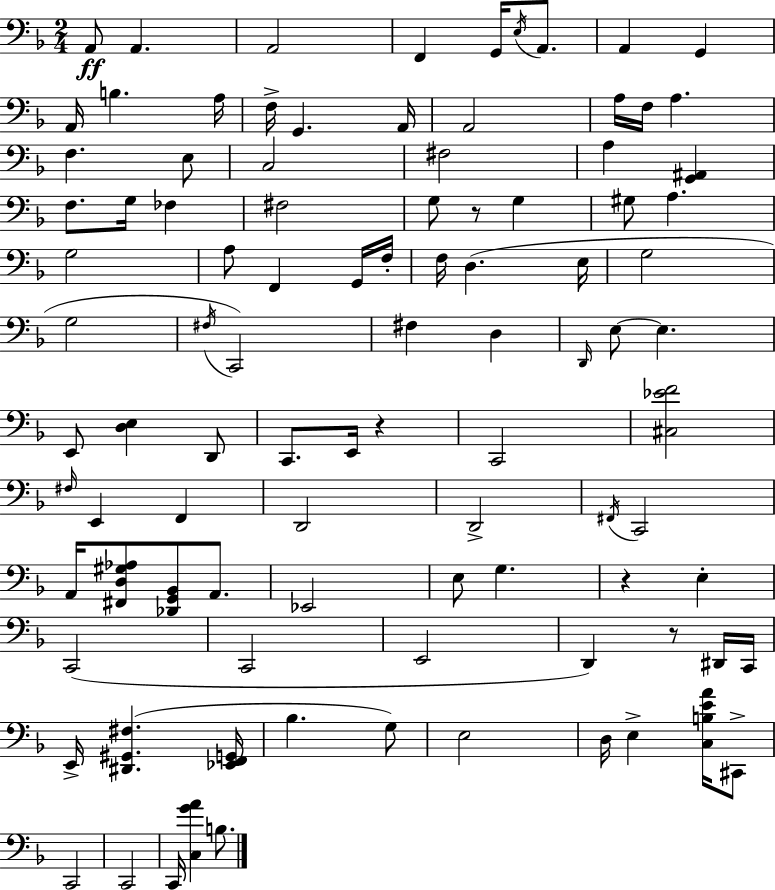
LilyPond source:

{
  \clef bass
  \numericTimeSignature
  \time 2/4
  \key f \major
  a,8\ff a,4. | a,2 | f,4 g,16 \acciaccatura { e16 } a,8. | a,4 g,4 | \break a,16 b4. a16 | f16-> g,4. a,16 | a,2 | a16 f16 a4. | \break f4. e8 | c2 | fis2 | a4 <g, ais,>4 | \break f8. g16 fes4 | fis2 | g8 r8 g4 | gis8 a4. | \break g2 | a8 f,4 g,16 f16-. | f16 d4.( e16 | g2 | \break g2 | \acciaccatura { fis16 }) c,2 | fis4 d4 | \grace { d,16 } e8~ e4. | \break e,8 <d e>4 d,8 | c,8. e,16 r4 | c,2 | <cis ees' f'>2 | \break \grace { fis16 } e,4 f,4 | d,2 | d,2-> | \acciaccatura { fis,16 } c,2 | \break a,16 <fis, d gis aes>8 <des, g, bes,>8 a,8. | ees,2 | e8 g4. | r4 e4-. | \break c,2( | c,2 | e,2 | d,4) r8 dis,16 c,16 | \break e,16-> <dis, gis, fis>4.( <ees, f, g,>16 | bes4. g8) | e2 | d16 e4-> <c b e' a'>16 cis,8-> | \break c,2 | c,2 | c,16 <c g' a'>4 b8. | \bar "|."
}